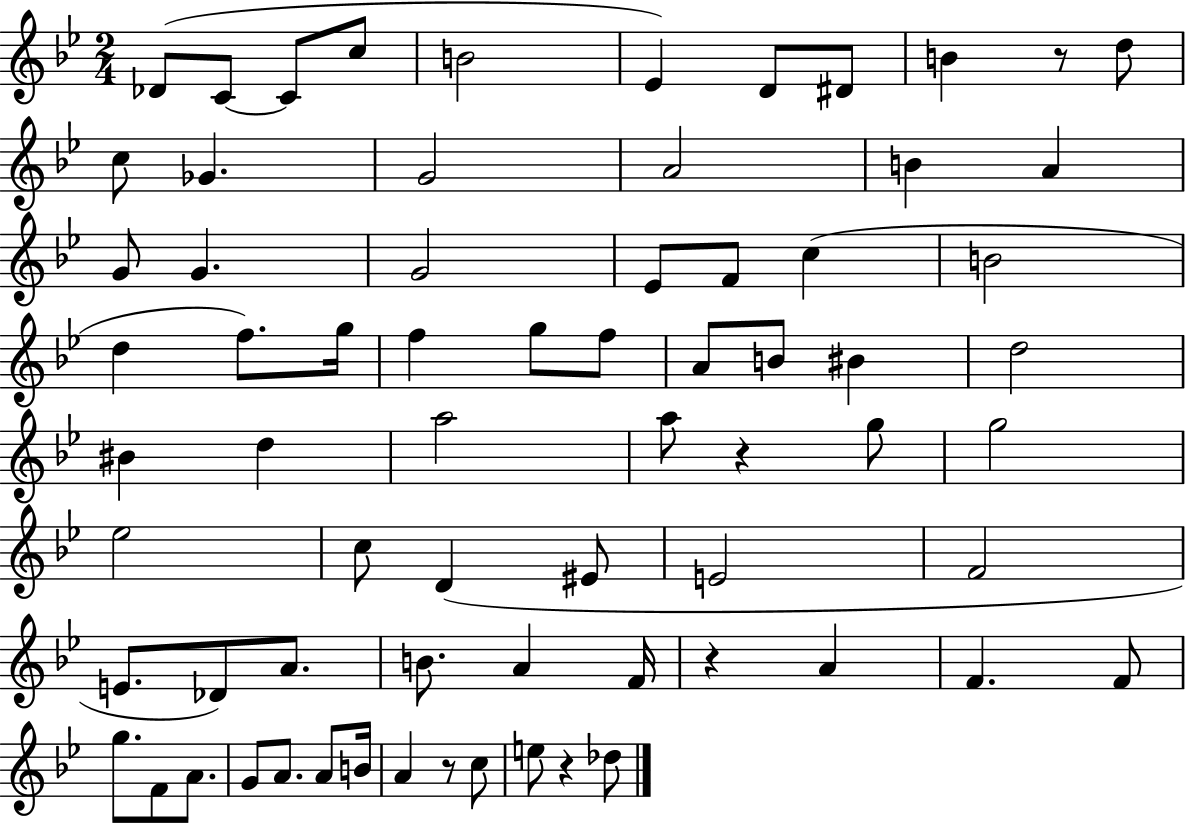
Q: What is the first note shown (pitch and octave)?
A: Db4